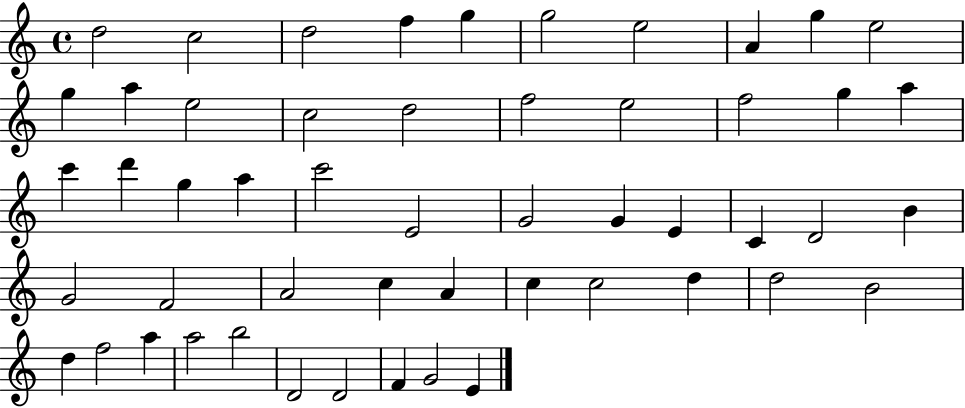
{
  \clef treble
  \time 4/4
  \defaultTimeSignature
  \key c \major
  d''2 c''2 | d''2 f''4 g''4 | g''2 e''2 | a'4 g''4 e''2 | \break g''4 a''4 e''2 | c''2 d''2 | f''2 e''2 | f''2 g''4 a''4 | \break c'''4 d'''4 g''4 a''4 | c'''2 e'2 | g'2 g'4 e'4 | c'4 d'2 b'4 | \break g'2 f'2 | a'2 c''4 a'4 | c''4 c''2 d''4 | d''2 b'2 | \break d''4 f''2 a''4 | a''2 b''2 | d'2 d'2 | f'4 g'2 e'4 | \break \bar "|."
}